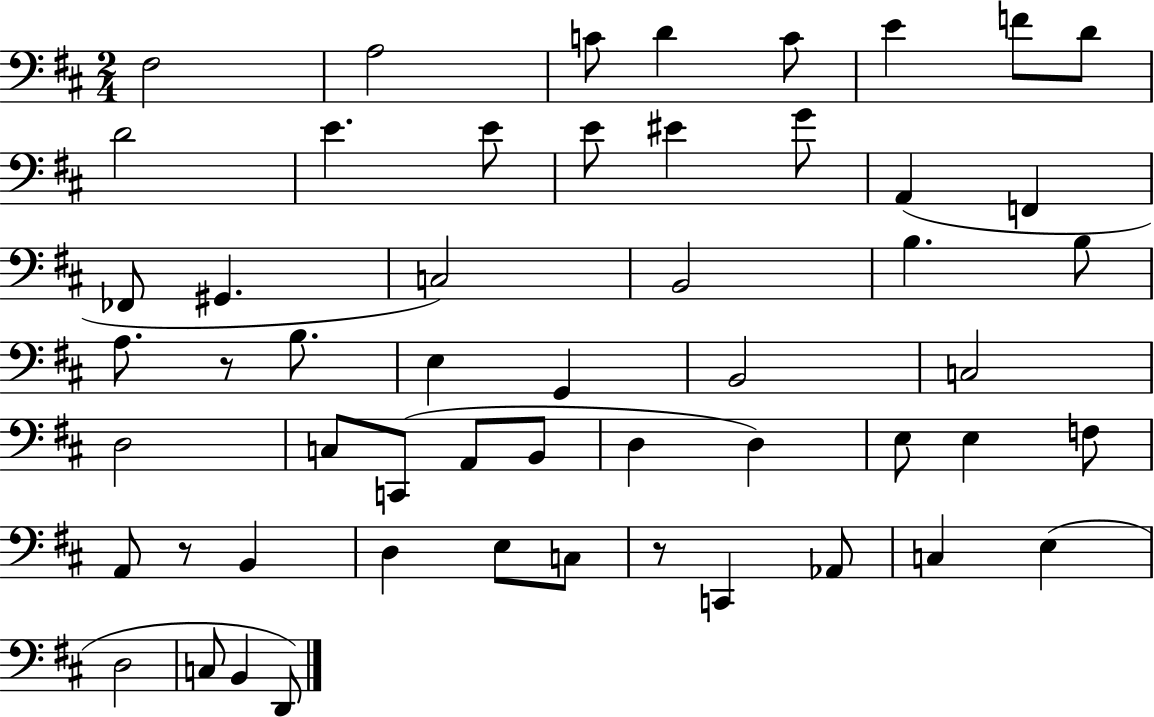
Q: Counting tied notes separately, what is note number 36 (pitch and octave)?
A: E3